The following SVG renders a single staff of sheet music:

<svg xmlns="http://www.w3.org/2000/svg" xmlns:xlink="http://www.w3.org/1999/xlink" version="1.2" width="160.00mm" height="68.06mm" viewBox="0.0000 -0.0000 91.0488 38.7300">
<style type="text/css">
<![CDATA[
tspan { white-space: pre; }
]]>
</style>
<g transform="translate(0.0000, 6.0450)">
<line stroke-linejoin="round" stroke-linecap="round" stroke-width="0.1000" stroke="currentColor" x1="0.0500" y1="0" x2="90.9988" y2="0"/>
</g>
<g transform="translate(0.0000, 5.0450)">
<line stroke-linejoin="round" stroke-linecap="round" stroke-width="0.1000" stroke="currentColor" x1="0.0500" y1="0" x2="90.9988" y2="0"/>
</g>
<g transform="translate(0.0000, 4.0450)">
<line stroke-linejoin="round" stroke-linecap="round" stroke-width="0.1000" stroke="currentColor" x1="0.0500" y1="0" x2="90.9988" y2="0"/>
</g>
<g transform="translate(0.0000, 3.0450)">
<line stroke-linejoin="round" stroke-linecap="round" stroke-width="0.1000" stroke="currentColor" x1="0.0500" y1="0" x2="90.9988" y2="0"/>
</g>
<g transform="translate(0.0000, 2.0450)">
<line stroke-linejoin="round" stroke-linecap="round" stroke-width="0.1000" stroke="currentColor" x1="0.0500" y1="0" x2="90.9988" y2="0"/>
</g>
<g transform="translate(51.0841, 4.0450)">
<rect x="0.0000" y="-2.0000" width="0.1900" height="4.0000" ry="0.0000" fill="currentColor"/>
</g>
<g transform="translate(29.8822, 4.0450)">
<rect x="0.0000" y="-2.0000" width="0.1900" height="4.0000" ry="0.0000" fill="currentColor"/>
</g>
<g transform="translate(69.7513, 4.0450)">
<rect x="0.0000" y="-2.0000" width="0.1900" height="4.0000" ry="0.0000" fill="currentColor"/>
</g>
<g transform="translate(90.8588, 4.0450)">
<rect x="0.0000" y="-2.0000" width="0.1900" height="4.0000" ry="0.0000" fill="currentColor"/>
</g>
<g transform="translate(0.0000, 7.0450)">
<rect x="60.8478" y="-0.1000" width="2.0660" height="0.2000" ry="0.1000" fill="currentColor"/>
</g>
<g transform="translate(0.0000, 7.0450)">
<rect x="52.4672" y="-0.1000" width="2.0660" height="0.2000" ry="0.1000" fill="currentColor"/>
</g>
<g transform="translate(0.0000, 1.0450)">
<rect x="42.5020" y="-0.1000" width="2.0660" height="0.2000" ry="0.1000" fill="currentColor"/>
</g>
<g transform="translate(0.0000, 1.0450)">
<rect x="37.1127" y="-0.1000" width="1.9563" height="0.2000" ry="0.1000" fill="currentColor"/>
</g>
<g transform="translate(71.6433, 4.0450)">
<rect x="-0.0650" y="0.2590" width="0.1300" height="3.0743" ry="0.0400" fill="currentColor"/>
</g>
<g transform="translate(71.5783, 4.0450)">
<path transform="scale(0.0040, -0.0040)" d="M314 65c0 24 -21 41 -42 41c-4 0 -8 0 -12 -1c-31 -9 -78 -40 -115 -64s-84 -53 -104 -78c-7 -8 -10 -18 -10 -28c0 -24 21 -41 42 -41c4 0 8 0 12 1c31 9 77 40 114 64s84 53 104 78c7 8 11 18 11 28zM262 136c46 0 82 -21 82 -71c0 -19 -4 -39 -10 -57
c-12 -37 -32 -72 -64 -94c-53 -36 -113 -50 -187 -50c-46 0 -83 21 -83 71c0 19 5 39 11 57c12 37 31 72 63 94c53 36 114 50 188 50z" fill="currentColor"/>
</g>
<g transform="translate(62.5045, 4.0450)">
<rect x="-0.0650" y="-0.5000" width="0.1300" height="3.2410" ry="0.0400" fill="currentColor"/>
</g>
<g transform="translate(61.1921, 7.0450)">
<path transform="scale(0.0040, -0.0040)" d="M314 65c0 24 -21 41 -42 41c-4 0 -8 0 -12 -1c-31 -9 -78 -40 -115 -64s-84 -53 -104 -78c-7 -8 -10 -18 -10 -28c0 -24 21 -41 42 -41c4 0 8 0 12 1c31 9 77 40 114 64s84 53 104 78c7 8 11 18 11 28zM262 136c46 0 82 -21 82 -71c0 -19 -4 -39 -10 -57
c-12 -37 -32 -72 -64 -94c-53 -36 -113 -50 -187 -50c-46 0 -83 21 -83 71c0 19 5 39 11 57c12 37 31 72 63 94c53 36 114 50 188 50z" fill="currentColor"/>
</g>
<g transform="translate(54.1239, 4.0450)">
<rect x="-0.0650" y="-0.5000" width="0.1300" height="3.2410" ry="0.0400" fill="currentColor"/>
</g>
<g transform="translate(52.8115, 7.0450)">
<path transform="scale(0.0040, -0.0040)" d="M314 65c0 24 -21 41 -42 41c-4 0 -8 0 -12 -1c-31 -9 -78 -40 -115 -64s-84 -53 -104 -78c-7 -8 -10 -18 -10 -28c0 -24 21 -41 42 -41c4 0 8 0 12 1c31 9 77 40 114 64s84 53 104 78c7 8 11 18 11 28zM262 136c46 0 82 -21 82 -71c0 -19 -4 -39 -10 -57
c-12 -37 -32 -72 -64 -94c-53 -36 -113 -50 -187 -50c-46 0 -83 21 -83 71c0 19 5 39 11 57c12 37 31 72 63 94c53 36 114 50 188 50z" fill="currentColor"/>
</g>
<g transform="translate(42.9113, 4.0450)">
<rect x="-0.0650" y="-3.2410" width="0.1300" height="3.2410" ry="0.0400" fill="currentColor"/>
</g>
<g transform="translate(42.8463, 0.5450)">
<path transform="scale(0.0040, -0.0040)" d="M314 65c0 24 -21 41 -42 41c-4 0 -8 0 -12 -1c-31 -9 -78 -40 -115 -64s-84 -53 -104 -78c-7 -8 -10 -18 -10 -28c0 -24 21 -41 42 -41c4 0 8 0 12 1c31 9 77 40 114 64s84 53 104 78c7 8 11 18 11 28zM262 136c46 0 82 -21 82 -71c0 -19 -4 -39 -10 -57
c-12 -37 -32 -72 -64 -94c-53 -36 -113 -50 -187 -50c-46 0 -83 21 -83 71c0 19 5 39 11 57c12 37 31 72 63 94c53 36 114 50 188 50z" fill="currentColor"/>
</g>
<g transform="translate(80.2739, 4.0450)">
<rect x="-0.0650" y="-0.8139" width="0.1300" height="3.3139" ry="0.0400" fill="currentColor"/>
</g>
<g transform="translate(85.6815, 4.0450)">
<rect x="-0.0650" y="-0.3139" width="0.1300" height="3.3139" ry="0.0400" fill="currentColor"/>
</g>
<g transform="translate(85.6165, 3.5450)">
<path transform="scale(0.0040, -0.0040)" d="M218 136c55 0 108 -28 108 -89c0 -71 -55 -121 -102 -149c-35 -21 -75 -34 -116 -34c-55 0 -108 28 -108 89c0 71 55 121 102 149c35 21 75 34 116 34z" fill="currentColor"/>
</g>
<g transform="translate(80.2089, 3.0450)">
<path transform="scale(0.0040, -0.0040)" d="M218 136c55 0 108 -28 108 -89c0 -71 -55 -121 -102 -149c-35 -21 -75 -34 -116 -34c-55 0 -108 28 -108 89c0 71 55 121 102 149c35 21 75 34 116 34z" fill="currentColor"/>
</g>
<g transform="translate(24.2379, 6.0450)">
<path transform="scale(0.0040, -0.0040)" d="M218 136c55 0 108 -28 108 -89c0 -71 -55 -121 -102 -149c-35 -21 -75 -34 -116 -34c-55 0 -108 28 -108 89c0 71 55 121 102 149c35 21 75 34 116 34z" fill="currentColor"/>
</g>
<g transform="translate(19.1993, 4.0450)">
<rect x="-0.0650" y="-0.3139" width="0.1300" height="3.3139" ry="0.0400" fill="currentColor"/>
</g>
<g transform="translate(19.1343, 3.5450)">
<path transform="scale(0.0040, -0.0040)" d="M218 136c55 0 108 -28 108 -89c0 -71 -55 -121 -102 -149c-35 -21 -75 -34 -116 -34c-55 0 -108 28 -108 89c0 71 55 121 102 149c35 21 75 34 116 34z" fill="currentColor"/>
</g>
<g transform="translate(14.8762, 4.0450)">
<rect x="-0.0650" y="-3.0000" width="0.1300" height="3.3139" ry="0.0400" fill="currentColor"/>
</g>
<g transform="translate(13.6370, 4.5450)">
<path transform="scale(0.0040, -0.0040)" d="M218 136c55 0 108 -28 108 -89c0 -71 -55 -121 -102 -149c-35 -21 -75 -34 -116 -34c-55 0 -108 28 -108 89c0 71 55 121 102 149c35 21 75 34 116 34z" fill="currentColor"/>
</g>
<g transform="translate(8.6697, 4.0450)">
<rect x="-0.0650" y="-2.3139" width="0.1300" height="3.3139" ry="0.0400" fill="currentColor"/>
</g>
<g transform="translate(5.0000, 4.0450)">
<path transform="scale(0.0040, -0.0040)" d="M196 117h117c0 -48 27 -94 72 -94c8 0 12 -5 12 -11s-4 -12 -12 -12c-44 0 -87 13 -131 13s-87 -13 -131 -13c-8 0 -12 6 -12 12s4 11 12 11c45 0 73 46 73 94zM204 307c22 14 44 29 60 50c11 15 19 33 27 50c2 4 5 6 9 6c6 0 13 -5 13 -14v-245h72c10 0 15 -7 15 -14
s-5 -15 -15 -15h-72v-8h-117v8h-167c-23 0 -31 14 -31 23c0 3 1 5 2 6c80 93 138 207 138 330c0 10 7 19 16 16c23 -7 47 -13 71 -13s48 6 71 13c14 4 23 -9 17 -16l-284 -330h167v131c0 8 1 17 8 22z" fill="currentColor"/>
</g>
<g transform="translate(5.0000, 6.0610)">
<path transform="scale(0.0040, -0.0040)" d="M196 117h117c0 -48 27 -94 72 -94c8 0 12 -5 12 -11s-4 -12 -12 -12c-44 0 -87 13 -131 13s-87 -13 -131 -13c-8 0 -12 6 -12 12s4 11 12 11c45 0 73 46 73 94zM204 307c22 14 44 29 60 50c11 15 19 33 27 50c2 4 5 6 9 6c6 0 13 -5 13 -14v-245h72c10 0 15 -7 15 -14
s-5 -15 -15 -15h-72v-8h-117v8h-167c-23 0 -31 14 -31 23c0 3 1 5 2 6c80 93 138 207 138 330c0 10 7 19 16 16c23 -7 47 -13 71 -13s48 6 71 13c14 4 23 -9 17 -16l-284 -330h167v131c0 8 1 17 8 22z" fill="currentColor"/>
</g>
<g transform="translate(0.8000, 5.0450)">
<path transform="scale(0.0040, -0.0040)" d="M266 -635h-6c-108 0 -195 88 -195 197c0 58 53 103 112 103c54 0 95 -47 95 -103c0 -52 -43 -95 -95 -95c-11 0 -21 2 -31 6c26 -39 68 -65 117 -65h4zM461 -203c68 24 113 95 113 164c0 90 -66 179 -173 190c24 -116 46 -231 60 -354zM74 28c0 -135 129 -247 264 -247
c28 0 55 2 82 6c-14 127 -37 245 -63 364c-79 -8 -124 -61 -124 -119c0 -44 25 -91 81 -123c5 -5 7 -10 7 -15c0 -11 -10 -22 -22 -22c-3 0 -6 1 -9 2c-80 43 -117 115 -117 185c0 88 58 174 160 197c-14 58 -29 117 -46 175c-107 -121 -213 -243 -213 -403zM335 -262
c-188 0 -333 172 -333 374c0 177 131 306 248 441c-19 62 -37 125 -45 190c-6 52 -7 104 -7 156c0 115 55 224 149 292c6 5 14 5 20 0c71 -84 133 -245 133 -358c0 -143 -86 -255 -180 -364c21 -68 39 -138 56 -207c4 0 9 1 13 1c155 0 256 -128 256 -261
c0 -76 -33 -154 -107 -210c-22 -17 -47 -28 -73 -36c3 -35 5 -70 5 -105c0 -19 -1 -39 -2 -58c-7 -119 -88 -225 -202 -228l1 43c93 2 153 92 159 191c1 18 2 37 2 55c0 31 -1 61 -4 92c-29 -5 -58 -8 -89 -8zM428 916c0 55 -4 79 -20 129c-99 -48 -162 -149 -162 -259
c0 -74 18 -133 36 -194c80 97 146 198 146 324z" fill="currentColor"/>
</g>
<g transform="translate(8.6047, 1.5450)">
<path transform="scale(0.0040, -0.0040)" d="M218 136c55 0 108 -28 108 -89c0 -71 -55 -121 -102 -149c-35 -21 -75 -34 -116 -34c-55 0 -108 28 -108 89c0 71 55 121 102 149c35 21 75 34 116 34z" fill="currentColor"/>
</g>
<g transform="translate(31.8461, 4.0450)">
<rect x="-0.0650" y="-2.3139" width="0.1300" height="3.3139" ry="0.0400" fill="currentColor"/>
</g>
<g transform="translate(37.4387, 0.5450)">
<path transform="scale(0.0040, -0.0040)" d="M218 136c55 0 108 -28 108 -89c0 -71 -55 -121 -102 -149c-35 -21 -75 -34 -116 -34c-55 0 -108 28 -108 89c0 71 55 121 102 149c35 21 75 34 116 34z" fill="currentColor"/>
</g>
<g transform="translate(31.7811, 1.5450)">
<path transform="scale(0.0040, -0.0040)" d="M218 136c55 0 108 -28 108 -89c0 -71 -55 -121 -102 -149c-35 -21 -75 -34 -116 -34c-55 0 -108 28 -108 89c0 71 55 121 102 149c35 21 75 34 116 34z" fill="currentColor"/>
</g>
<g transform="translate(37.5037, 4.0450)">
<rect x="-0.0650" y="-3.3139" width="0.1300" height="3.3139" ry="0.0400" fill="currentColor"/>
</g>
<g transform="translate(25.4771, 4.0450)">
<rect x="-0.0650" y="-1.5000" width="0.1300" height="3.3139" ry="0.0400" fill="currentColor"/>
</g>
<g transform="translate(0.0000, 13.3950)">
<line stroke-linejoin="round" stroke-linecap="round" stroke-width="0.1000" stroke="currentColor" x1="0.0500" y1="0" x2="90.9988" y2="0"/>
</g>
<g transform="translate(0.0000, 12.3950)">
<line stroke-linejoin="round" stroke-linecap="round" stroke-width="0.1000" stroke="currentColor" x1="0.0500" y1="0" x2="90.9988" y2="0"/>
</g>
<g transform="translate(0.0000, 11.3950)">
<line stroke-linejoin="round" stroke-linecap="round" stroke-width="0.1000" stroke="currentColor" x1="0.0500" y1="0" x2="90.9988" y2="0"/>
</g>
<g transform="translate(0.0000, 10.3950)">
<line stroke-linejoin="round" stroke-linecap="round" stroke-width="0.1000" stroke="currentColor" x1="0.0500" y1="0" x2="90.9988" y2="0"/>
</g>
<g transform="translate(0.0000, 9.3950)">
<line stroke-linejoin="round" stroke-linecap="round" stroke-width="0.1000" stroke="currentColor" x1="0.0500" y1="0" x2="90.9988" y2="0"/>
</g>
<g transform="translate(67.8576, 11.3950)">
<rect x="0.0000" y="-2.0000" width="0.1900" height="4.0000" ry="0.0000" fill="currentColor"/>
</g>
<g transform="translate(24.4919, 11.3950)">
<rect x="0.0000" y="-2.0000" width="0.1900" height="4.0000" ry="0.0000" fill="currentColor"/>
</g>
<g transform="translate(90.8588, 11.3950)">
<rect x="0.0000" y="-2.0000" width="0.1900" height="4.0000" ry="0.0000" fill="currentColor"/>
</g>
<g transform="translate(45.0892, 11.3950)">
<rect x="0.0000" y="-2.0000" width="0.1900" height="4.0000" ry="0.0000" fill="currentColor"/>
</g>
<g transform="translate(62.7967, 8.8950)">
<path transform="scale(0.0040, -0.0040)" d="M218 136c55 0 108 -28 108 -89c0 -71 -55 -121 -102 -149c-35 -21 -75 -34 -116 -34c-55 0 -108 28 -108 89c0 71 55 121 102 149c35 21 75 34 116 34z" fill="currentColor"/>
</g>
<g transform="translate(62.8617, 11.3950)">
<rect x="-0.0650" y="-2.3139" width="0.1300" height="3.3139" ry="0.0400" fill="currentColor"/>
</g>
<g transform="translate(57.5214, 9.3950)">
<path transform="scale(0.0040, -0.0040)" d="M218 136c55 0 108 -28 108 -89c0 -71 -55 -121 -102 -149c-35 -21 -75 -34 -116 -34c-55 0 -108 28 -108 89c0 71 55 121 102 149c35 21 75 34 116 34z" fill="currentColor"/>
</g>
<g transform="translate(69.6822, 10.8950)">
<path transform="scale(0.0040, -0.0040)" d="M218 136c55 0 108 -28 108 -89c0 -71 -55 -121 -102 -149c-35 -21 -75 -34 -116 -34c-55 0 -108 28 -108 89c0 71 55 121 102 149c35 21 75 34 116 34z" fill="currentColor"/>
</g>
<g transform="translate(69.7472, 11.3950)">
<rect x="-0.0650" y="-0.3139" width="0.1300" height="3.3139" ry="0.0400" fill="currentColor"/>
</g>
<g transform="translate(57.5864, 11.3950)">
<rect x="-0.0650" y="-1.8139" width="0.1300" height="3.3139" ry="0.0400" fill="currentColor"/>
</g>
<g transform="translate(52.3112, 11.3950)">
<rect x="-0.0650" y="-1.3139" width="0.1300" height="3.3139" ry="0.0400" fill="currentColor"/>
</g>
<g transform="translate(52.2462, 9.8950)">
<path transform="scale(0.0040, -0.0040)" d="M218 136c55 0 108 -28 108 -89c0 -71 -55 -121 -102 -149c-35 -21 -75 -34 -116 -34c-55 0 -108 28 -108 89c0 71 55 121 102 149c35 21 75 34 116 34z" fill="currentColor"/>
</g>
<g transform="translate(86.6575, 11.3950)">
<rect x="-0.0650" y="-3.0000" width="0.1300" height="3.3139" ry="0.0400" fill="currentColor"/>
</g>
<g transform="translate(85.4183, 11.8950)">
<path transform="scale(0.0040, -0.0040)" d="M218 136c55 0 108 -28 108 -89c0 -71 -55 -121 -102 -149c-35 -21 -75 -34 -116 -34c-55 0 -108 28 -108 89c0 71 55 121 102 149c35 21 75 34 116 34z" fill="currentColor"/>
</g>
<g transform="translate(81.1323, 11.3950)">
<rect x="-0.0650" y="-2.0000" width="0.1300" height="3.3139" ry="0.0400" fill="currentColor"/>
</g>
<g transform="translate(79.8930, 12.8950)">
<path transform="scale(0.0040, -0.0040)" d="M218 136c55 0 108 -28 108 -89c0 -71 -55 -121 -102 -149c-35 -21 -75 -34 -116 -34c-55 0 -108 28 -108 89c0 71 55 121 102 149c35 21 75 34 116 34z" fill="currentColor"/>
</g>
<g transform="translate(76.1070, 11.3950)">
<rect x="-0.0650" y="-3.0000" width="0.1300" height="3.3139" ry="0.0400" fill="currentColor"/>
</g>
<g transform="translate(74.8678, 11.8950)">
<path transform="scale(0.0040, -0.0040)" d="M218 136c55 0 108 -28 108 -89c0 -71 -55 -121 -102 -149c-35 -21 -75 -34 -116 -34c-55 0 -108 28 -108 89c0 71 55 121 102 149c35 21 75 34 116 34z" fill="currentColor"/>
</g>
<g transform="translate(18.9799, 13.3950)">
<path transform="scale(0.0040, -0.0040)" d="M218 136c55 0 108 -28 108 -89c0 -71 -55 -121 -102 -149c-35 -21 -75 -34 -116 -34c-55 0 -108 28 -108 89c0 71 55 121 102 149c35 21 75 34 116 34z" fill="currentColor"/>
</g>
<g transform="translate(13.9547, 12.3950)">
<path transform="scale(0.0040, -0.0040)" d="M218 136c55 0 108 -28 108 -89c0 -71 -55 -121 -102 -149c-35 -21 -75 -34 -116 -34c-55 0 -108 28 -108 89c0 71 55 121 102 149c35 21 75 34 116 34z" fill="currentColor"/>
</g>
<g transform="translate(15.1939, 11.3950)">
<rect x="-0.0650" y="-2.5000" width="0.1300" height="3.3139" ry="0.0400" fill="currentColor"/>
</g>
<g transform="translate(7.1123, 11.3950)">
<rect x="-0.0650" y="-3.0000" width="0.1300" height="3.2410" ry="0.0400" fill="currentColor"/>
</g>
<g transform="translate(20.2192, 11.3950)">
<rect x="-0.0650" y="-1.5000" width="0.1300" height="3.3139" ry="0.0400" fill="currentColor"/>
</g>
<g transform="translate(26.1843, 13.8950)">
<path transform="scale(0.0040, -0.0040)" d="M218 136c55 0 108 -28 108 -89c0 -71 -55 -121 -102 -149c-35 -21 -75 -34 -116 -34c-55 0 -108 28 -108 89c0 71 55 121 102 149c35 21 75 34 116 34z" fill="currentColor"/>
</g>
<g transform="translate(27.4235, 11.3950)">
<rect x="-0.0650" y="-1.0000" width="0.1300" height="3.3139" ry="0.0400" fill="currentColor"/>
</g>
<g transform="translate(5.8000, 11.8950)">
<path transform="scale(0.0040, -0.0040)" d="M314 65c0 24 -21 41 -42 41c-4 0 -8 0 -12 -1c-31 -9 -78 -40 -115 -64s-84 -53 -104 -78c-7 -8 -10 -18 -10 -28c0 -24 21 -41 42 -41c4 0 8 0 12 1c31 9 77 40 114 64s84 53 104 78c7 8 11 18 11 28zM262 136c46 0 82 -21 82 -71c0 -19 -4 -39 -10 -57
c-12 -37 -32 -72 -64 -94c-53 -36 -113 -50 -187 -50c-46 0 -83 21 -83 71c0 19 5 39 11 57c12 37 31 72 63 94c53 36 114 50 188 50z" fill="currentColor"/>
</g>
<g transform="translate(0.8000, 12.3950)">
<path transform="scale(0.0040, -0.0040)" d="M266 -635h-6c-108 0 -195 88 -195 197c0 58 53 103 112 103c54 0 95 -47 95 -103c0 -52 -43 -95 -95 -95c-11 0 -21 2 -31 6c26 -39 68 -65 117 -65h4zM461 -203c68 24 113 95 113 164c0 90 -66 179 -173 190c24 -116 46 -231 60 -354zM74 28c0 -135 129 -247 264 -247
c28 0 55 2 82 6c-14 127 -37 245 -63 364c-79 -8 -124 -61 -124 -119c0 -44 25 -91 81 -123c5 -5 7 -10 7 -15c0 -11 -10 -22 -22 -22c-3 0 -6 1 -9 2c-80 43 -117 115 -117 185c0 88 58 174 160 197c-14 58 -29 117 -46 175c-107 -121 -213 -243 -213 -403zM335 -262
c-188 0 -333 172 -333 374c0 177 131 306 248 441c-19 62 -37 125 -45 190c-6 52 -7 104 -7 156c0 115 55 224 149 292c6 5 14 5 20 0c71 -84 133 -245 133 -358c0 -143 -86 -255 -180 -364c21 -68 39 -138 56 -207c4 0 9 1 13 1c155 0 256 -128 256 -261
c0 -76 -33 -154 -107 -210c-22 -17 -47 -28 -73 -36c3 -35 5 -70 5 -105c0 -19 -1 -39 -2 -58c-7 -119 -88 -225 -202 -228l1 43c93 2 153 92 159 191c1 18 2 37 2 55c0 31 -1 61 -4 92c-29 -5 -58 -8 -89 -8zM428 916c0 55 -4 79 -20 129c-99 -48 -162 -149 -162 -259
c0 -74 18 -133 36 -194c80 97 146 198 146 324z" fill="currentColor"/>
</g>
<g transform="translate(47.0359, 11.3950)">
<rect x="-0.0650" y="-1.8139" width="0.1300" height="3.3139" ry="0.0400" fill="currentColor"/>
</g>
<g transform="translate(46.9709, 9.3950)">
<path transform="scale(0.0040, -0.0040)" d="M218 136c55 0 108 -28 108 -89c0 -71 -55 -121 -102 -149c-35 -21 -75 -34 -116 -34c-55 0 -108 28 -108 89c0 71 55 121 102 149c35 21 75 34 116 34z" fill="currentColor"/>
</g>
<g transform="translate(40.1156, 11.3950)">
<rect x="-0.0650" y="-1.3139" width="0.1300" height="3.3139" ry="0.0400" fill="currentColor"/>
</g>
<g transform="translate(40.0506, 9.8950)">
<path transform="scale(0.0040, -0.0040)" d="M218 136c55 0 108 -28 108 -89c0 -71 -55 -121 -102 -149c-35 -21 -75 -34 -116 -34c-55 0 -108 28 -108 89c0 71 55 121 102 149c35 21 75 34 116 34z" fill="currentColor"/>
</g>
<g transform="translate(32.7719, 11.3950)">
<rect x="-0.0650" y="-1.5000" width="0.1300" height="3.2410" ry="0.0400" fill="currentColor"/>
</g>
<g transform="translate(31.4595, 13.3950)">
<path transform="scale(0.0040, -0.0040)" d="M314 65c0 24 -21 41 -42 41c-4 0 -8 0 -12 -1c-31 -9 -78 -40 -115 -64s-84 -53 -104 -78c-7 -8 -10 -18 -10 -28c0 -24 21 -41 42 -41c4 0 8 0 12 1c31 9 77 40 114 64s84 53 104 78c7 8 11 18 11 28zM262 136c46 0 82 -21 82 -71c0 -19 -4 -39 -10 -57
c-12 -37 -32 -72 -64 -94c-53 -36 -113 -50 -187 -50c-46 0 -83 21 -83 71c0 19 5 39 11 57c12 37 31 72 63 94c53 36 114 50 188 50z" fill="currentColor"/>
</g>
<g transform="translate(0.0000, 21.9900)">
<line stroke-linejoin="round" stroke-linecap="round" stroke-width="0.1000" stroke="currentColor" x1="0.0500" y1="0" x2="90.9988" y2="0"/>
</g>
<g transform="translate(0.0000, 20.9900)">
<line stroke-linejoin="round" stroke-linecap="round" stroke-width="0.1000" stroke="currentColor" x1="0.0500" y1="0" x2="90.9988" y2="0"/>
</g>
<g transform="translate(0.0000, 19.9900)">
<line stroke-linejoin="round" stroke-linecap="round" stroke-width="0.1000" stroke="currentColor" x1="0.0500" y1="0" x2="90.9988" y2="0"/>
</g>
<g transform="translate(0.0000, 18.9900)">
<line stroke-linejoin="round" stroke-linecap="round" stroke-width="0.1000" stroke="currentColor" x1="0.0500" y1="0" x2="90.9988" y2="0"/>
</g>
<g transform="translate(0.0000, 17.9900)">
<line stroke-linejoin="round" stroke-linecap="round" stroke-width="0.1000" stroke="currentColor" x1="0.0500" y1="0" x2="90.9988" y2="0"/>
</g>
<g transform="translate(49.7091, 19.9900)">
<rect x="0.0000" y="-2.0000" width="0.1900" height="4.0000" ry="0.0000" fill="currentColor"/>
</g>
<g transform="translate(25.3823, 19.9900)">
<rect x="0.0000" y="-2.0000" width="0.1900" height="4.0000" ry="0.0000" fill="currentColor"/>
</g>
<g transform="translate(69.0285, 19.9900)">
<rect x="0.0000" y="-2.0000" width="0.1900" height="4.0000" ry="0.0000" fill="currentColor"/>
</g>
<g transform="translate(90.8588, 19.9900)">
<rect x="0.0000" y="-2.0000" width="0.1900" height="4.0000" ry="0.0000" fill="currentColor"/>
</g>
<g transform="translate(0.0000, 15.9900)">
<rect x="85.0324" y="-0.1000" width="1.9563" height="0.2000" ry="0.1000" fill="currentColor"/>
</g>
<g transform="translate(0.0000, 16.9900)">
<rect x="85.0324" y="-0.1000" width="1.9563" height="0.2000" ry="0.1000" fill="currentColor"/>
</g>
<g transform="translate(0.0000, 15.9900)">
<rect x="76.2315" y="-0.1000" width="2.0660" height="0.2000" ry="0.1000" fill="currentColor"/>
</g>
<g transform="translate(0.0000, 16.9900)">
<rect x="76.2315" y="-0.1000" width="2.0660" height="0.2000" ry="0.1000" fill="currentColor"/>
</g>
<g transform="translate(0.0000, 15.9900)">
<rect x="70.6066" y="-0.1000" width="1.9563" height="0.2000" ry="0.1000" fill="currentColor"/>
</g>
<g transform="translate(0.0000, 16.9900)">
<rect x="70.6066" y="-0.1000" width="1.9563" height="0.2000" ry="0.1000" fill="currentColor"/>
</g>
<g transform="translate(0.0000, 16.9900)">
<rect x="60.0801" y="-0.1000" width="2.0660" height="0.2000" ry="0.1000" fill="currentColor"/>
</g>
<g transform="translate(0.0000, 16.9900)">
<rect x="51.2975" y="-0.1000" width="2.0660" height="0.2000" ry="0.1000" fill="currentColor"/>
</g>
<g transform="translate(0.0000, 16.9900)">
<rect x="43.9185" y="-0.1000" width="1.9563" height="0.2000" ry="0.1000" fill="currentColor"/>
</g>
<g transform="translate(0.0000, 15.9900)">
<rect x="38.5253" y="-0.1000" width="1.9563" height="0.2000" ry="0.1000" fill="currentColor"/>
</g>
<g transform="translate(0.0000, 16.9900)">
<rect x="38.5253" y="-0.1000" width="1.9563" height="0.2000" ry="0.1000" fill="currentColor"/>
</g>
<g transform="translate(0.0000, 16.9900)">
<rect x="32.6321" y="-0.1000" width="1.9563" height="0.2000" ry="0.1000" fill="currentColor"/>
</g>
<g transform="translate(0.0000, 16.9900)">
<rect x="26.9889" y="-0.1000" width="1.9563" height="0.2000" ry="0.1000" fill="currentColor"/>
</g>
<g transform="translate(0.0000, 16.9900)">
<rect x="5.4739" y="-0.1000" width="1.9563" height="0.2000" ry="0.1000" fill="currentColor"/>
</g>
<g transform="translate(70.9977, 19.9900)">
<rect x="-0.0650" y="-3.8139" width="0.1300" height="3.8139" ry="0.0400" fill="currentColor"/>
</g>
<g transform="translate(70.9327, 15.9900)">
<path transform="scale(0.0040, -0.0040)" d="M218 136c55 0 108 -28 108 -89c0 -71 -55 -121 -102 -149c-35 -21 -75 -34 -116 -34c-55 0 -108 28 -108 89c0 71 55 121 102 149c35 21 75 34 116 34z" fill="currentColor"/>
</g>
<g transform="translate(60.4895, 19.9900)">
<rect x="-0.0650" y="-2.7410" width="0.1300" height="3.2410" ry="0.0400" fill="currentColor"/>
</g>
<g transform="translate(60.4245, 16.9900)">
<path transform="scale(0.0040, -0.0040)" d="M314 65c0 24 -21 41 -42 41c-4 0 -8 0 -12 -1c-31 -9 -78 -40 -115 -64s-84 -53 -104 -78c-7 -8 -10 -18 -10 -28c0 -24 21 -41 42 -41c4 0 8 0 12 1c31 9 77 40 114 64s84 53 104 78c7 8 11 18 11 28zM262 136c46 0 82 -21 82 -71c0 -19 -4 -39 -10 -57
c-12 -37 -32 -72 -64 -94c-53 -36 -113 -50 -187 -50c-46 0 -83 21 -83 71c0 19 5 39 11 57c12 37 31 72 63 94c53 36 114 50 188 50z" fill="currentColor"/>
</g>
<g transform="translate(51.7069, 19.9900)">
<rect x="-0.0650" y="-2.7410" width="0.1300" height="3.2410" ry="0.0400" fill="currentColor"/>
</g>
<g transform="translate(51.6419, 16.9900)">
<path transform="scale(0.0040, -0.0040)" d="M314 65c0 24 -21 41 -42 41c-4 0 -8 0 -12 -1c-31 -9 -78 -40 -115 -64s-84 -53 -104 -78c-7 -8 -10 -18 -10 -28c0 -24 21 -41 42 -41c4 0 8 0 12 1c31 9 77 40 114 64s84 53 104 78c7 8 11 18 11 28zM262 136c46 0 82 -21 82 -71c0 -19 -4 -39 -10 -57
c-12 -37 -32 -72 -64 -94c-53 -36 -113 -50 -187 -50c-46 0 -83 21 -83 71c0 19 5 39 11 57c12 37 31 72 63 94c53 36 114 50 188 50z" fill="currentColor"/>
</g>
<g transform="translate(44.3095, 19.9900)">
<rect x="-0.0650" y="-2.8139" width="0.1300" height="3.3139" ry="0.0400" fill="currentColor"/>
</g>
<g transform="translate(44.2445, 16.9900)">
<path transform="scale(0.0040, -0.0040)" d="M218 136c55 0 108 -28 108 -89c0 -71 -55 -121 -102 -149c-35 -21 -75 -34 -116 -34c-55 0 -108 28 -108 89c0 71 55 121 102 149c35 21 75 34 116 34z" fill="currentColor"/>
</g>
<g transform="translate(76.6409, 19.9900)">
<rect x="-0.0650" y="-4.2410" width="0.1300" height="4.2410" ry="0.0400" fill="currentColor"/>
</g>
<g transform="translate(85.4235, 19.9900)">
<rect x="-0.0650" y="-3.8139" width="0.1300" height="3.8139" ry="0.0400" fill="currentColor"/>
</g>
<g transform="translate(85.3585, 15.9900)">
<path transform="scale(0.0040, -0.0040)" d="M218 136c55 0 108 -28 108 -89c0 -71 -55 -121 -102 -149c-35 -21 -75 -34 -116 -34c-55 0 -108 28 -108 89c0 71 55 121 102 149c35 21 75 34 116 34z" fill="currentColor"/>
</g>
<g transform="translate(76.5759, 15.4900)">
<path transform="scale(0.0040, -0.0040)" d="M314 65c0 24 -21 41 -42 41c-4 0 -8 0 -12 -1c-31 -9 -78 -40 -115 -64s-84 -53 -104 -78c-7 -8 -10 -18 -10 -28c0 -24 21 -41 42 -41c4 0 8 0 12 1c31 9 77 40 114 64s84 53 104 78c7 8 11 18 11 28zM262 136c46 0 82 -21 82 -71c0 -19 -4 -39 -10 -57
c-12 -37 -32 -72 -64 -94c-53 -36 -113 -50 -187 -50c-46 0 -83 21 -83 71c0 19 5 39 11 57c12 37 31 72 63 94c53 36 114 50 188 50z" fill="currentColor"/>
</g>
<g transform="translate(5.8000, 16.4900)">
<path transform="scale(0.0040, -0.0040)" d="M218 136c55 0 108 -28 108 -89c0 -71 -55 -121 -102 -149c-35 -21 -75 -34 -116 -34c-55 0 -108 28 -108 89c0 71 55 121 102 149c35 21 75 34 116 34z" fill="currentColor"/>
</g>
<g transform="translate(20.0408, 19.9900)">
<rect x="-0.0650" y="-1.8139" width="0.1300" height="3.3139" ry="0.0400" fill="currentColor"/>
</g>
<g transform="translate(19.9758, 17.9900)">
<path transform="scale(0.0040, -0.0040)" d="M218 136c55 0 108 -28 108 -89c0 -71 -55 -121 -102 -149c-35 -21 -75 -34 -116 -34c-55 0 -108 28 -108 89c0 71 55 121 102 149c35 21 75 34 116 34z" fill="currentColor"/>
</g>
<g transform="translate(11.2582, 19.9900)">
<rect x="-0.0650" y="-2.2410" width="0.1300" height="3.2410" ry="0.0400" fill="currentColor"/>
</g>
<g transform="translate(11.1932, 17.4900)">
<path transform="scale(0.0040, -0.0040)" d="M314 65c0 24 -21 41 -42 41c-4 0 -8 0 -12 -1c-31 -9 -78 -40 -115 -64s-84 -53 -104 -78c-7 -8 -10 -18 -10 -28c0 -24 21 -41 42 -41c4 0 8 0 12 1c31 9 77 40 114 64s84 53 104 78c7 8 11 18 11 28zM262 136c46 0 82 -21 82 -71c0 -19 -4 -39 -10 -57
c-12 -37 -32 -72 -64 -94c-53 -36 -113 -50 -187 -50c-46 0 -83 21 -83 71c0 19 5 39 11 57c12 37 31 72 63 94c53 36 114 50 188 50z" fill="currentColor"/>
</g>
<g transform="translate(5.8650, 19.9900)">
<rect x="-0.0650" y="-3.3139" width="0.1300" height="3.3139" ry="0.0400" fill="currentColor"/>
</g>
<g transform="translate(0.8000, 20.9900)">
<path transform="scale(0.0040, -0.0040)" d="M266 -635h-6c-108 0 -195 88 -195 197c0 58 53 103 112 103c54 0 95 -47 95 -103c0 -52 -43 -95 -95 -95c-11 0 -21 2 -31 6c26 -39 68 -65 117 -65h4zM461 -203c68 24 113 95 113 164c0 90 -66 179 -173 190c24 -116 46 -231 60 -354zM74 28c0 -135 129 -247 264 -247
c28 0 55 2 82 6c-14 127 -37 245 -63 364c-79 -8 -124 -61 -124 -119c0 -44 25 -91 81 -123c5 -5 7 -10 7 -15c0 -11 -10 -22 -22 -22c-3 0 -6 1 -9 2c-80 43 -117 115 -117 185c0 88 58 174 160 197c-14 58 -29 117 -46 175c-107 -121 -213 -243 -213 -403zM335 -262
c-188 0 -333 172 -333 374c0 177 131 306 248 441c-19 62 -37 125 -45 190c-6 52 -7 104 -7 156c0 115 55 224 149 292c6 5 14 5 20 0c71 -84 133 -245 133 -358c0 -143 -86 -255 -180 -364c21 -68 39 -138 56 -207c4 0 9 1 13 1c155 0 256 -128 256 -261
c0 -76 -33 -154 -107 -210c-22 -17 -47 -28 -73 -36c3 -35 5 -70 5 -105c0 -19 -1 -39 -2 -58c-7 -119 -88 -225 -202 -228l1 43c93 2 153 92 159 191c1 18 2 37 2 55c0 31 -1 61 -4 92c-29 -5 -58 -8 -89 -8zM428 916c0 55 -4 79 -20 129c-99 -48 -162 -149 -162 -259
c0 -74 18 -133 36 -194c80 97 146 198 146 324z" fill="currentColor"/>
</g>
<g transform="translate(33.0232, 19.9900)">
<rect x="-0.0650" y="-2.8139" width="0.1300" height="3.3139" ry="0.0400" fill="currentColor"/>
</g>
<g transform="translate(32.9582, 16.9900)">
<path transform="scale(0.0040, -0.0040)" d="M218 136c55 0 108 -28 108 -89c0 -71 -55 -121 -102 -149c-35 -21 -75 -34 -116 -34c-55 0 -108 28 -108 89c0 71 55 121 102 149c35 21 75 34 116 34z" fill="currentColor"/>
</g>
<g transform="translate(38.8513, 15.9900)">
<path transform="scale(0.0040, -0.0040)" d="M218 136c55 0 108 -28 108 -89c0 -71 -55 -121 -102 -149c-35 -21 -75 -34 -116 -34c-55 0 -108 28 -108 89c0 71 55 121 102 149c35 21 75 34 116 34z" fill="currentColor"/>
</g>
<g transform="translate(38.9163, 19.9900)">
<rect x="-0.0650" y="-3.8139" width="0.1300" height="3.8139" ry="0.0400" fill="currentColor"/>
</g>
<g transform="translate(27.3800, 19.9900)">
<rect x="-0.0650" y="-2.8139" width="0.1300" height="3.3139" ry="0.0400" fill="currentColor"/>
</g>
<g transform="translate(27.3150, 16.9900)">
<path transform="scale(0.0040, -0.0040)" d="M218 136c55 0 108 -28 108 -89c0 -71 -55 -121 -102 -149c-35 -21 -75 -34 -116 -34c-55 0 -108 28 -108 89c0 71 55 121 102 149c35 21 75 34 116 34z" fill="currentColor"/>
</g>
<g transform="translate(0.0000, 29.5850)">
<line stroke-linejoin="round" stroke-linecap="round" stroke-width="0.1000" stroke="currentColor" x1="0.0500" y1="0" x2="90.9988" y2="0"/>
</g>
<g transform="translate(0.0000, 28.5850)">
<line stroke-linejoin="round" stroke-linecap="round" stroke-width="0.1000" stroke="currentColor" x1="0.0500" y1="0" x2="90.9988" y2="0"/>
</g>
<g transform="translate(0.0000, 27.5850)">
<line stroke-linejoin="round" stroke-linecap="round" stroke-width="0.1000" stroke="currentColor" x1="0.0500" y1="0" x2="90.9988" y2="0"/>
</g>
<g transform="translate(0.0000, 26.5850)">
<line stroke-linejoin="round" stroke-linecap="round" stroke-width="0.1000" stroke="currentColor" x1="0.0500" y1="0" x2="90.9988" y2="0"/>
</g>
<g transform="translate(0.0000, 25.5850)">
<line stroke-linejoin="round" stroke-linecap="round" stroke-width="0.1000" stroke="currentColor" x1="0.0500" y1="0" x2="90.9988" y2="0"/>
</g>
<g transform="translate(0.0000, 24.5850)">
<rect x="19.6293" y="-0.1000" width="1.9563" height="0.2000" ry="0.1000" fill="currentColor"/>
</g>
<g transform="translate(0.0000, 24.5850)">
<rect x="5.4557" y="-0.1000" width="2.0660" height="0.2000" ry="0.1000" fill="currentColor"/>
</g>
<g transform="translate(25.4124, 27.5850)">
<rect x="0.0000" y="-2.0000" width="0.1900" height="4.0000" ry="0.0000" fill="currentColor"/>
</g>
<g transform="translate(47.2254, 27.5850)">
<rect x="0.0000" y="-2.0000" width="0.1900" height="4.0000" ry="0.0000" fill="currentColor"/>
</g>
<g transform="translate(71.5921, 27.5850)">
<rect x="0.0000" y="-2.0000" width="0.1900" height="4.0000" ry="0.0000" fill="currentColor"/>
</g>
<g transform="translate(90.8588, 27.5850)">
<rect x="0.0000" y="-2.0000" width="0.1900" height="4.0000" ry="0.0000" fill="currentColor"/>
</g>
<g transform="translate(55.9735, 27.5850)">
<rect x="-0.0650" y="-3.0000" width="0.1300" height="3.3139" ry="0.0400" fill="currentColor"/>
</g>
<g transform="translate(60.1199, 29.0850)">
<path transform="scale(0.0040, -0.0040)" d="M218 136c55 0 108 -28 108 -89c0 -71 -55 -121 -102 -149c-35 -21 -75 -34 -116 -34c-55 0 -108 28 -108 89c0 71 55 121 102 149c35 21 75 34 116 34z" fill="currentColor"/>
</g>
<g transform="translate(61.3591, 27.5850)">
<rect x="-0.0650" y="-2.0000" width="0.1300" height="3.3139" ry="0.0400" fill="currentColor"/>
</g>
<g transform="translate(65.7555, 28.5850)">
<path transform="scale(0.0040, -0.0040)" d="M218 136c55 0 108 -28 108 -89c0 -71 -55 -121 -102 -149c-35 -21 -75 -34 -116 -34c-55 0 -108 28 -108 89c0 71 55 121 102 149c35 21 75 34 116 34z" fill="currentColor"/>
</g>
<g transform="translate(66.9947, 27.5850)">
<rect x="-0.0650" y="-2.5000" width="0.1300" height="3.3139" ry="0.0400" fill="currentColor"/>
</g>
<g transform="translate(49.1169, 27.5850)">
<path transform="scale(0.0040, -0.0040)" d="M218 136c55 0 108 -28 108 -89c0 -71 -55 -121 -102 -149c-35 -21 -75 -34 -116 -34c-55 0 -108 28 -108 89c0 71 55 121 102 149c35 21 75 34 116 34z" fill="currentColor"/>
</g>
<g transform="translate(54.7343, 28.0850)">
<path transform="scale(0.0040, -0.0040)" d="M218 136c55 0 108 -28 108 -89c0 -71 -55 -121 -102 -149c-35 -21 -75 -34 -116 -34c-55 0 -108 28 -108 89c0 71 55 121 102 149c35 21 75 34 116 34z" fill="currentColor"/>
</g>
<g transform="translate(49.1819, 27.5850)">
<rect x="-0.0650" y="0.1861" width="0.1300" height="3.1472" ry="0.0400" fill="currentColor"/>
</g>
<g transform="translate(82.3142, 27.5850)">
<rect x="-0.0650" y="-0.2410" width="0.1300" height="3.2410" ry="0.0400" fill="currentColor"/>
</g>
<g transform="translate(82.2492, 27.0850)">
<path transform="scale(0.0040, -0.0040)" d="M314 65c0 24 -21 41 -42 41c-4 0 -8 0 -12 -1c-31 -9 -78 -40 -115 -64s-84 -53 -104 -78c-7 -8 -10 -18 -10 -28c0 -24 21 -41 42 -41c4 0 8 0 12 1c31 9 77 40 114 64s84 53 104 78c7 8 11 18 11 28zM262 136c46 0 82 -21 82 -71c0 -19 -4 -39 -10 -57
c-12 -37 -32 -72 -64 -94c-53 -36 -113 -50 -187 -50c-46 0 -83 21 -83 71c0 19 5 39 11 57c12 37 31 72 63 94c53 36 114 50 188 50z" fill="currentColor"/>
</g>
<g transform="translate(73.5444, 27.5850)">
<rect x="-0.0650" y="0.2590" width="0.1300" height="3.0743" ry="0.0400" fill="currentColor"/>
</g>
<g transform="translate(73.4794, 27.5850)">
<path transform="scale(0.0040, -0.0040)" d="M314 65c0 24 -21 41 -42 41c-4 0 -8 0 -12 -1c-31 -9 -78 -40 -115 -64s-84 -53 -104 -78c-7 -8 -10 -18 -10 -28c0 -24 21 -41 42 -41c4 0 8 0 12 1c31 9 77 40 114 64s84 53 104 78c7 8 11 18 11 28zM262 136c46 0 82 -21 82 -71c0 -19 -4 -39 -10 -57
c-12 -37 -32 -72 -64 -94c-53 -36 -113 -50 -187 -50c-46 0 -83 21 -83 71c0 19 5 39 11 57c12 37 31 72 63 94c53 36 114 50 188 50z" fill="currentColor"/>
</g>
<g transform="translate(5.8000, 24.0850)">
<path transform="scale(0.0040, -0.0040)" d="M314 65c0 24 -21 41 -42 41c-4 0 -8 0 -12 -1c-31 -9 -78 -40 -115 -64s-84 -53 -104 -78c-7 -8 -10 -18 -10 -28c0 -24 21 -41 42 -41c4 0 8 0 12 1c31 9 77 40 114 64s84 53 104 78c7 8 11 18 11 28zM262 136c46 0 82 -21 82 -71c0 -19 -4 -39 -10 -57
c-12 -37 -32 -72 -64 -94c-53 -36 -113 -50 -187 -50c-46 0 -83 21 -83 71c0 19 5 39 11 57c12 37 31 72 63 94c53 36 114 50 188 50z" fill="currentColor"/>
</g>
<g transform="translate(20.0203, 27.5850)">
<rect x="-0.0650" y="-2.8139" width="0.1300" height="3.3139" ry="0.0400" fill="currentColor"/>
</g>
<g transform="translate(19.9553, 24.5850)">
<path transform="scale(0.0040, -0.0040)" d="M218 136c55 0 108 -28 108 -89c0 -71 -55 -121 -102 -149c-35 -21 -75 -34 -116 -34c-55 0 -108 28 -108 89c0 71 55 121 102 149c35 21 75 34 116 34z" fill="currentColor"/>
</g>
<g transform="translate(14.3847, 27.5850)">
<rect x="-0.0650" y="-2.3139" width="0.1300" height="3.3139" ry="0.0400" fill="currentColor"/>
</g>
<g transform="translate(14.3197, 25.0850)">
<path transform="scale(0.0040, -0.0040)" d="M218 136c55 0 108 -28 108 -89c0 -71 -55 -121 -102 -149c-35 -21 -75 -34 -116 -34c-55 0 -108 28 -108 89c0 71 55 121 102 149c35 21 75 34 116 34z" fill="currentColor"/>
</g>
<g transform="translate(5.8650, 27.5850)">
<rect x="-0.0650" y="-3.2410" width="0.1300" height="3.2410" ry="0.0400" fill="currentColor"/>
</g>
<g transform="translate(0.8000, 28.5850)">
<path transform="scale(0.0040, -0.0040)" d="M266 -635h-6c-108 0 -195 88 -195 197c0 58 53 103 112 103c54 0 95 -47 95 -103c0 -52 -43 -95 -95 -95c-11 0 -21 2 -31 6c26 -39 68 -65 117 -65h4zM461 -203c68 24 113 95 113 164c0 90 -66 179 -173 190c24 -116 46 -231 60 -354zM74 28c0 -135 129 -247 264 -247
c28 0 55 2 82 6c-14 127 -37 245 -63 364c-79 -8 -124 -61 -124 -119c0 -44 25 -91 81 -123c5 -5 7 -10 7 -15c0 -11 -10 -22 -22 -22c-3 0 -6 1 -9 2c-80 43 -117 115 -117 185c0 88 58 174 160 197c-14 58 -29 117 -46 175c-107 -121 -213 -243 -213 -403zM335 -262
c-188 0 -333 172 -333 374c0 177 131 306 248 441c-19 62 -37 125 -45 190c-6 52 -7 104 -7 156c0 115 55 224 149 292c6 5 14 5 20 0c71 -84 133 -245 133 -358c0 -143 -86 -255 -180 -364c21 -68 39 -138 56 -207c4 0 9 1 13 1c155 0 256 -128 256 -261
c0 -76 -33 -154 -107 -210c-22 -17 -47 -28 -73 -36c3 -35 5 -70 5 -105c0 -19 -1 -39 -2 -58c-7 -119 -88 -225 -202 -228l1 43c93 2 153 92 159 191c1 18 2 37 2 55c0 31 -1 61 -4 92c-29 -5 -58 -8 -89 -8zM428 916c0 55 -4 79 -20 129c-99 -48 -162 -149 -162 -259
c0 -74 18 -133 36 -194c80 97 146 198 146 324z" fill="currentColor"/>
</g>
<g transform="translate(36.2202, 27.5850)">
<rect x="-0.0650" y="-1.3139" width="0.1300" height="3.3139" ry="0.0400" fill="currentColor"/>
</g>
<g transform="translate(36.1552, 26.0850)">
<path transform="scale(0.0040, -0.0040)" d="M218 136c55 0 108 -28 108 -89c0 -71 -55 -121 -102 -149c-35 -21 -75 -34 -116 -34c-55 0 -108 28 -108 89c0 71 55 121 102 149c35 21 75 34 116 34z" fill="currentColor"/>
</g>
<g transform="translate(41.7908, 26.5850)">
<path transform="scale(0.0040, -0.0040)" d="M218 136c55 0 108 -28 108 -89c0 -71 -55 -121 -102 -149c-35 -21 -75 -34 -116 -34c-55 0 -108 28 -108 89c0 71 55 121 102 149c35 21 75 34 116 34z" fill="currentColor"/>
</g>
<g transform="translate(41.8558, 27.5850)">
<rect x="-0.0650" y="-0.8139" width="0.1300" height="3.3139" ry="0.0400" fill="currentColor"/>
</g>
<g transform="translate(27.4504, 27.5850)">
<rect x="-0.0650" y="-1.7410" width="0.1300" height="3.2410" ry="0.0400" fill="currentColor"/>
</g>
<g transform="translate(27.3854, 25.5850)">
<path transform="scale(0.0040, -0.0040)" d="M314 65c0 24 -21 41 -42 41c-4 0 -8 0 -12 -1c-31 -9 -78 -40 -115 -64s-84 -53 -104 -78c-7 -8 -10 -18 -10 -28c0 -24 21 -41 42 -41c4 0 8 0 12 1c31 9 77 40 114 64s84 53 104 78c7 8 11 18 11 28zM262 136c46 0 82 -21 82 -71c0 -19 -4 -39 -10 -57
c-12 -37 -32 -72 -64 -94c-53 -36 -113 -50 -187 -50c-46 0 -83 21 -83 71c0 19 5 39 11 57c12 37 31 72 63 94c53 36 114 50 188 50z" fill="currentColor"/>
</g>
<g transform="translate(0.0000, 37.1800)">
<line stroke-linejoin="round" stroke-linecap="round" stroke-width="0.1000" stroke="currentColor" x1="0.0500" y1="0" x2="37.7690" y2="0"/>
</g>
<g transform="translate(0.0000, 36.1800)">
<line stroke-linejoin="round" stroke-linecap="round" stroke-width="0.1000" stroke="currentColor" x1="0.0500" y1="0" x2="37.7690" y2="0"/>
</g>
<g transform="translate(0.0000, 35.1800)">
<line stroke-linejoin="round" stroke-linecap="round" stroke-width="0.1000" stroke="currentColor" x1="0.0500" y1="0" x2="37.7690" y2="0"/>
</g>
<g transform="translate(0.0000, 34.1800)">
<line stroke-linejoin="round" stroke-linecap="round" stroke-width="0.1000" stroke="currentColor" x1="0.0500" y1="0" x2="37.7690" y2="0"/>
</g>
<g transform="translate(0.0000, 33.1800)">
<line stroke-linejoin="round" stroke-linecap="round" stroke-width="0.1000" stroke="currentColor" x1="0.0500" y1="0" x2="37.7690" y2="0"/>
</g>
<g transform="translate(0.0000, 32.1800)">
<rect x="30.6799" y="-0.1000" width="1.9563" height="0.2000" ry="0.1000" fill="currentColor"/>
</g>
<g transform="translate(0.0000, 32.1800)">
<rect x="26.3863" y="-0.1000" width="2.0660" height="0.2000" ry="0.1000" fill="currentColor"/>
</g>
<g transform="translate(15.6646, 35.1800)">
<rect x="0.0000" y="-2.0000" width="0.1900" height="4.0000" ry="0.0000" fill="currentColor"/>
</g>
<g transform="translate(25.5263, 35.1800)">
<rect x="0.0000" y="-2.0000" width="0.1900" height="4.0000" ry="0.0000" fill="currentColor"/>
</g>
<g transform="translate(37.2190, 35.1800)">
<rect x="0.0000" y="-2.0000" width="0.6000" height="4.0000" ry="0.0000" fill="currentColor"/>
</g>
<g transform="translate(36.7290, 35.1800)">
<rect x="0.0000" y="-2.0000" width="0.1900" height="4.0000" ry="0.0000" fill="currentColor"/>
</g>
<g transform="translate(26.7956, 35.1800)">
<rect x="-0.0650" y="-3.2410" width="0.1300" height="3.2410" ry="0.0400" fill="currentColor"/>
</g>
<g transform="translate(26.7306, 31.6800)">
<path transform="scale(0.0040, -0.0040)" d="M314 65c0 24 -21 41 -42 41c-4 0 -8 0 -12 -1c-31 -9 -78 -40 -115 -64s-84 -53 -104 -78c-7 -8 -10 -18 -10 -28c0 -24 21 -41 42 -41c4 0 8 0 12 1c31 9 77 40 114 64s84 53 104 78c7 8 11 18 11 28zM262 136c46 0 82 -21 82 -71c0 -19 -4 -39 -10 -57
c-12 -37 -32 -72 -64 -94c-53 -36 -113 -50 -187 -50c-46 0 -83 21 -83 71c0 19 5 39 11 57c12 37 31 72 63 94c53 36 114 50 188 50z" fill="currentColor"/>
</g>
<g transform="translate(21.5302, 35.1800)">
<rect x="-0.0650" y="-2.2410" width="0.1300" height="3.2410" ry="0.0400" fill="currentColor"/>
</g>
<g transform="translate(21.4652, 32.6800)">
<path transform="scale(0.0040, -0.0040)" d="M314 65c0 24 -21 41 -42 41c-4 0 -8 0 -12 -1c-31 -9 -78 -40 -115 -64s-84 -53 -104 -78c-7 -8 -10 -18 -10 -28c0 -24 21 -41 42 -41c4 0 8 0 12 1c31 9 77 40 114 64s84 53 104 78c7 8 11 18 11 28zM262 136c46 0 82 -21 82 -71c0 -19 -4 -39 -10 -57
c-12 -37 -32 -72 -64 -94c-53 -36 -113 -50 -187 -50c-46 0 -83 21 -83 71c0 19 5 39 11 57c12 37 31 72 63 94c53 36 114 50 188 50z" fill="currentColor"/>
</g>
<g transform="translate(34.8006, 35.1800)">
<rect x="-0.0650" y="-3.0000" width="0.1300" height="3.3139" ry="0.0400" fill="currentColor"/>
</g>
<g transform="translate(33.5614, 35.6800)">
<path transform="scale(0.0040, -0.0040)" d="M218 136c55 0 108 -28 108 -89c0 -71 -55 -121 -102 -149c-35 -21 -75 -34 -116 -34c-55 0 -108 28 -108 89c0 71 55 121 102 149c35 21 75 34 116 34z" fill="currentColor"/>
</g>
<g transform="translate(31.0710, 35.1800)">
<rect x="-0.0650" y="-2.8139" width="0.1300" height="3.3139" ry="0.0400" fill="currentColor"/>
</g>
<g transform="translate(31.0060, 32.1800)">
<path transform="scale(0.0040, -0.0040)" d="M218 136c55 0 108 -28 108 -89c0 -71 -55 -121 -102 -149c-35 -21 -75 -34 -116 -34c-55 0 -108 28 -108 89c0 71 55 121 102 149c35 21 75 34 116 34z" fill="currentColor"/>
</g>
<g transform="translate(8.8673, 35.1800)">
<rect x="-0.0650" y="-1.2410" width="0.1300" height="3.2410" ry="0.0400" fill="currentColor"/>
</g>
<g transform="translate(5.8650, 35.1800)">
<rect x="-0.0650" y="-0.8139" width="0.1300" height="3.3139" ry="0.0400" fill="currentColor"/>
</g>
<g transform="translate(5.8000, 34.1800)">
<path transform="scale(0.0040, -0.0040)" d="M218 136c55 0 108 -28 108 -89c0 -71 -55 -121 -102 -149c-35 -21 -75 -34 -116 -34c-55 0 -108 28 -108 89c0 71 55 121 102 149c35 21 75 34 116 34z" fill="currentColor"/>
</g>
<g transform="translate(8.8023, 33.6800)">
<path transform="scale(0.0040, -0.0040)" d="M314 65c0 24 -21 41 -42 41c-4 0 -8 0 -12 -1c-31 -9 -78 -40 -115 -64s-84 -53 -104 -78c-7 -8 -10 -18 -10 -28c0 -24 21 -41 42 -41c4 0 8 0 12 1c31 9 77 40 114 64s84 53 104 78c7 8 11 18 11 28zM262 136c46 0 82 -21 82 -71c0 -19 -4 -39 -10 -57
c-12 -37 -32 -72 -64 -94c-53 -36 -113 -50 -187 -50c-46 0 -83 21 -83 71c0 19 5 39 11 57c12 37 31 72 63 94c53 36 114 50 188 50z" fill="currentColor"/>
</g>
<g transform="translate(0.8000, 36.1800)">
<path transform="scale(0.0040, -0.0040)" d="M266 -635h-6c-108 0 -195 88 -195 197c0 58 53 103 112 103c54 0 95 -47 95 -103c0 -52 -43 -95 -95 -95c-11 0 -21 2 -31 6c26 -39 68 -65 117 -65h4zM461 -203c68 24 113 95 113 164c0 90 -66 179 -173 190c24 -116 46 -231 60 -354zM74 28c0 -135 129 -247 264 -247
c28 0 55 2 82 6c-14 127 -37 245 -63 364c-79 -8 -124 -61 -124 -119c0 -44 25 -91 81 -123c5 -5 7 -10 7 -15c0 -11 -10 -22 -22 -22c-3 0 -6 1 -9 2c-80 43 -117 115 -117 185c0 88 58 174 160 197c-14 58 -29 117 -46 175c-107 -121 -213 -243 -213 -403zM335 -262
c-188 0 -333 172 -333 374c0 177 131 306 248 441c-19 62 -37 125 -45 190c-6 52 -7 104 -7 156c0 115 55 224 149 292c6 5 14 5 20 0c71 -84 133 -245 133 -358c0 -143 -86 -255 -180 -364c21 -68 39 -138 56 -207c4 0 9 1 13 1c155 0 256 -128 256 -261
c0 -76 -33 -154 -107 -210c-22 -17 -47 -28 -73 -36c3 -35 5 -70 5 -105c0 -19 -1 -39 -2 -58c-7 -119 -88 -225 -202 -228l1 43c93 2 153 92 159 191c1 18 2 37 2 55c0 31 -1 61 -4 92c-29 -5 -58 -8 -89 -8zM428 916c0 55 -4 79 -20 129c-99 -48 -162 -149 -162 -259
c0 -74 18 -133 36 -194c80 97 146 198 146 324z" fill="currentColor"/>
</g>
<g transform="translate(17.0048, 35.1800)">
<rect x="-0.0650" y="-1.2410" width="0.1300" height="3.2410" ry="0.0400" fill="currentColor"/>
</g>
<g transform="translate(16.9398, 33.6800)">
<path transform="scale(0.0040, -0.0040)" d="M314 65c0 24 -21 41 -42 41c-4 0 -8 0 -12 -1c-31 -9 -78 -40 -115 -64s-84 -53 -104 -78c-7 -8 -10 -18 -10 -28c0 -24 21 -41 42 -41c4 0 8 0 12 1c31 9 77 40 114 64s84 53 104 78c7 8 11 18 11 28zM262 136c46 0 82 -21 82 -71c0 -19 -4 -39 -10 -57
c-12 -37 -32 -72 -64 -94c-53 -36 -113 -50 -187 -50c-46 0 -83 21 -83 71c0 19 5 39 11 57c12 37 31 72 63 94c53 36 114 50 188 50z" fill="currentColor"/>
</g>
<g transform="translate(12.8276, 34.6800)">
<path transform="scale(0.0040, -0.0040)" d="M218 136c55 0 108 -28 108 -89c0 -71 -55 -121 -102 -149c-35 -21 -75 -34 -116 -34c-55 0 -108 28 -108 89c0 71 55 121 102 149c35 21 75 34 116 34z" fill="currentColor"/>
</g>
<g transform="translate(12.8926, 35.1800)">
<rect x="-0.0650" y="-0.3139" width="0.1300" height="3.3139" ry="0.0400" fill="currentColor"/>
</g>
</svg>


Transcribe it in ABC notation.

X:1
T:
M:4/4
L:1/8
K:C
g2 A2 c2 E2 | g2 b2 b4 | C4 C4 | B4 d2 c2 |
A4 G2 E2 | D2 E4 e2 | f2 e2 f2 g2 | c2 A2 F2 A2 |
b2 g4 f2 | a2 a2 c'2 a2 | a4 a4 | c'2 d'4 c'2 |
b4 g2 a2 | f4 e2 d2 | B2 A2 F2 G2 | B4 c4 |
d2 e4 c2 | e4 g4 | b4 a2 A2 |]